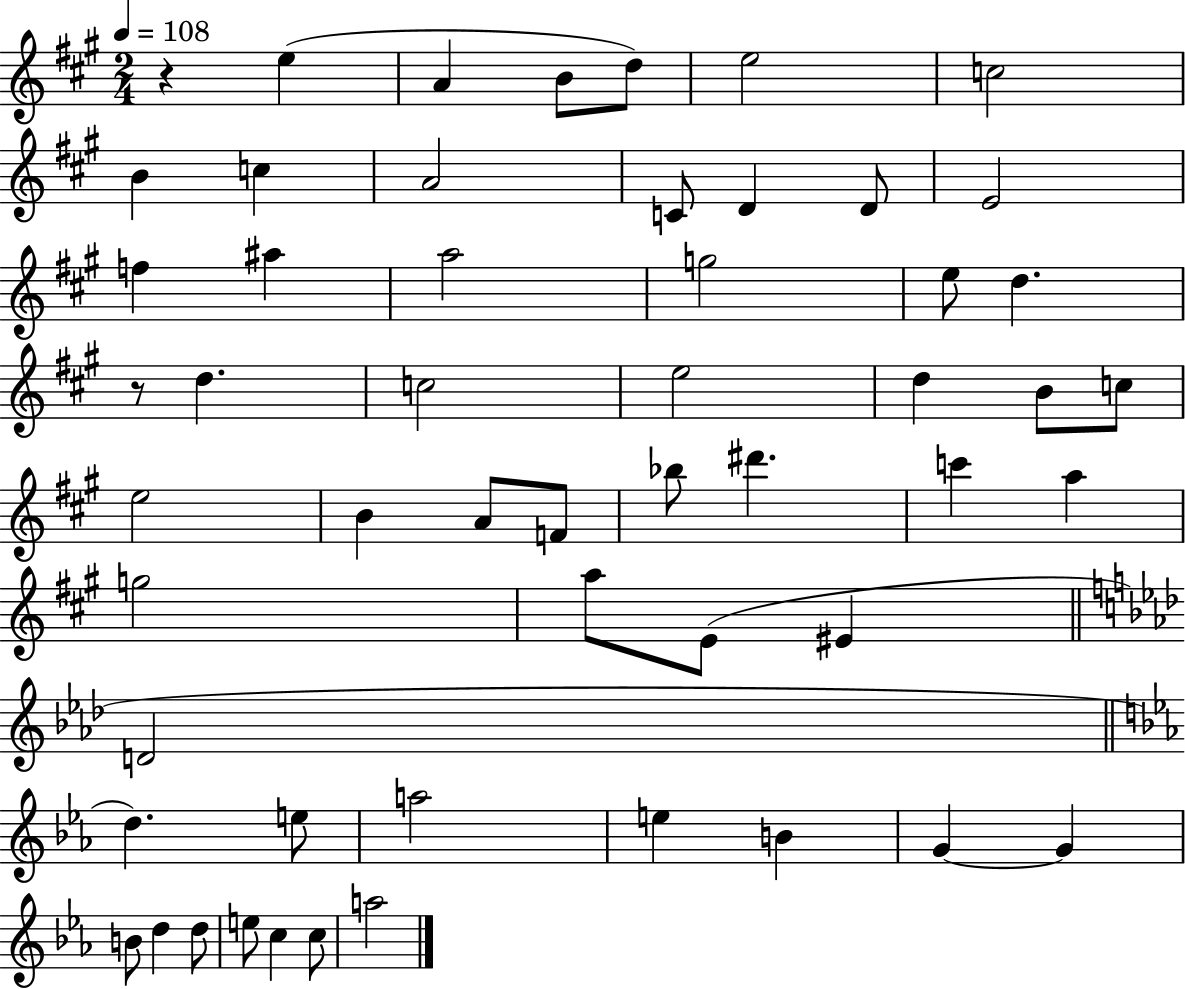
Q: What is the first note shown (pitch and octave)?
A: E5